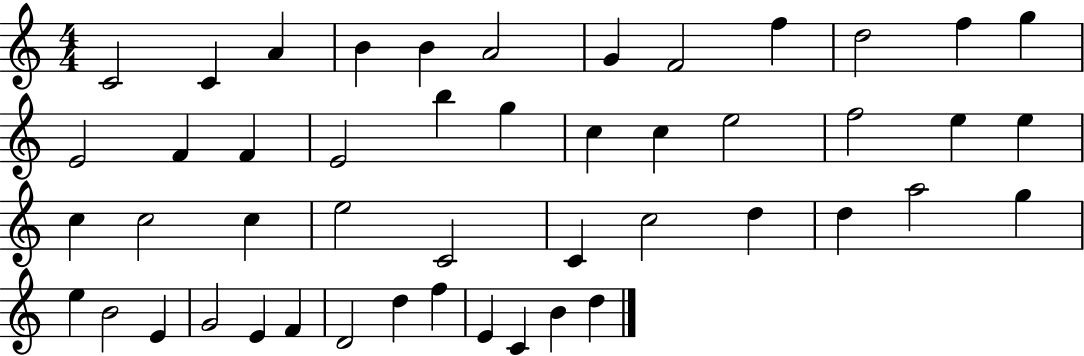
{
  \clef treble
  \numericTimeSignature
  \time 4/4
  \key c \major
  c'2 c'4 a'4 | b'4 b'4 a'2 | g'4 f'2 f''4 | d''2 f''4 g''4 | \break e'2 f'4 f'4 | e'2 b''4 g''4 | c''4 c''4 e''2 | f''2 e''4 e''4 | \break c''4 c''2 c''4 | e''2 c'2 | c'4 c''2 d''4 | d''4 a''2 g''4 | \break e''4 b'2 e'4 | g'2 e'4 f'4 | d'2 d''4 f''4 | e'4 c'4 b'4 d''4 | \break \bar "|."
}